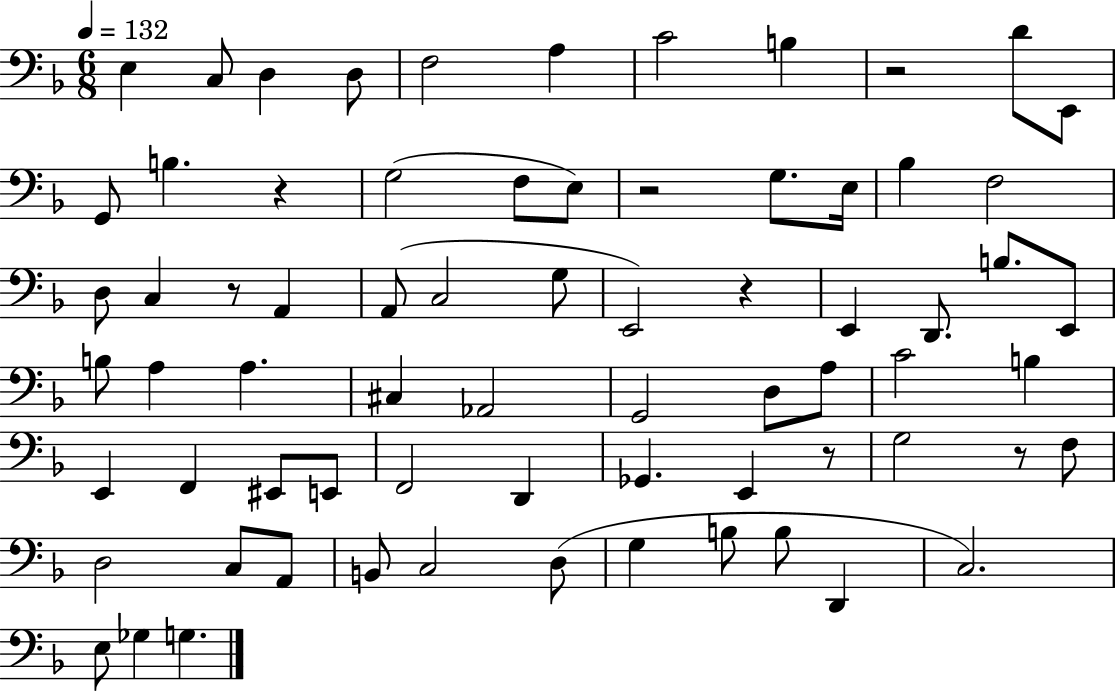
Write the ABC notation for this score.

X:1
T:
M:6/8
L:1/8
Q:1/4=132
K:F clef=bass
E,2 C, D,2 D, | F,4 A,2 | C4 =B,2 | z4 D E,, |
G,, =B,3 z2 | (G,4 F, E,) | z4 G,3/2 E,/2 | B,2 F,4 |
D, C,2 z A,,2 | (A,, C,4 G, | E,,4) z2 | E,,2 D,,3/2 =B,3/2 E,, |
=B, A,2 A,3 | ^C,2 _A,,4 | G,,4 D, A, | C4 =B,2 |
E,,2 F,,2 ^E,, =E,, | F,,4 D,,2 | _G,,3 E,,2 z | G,4 z F, |
D,4 C, A,, | =B,, C,4 (D, | G,2 =B, =B, D,,2 | C,6) |
E, _G,2 =G,3 |]